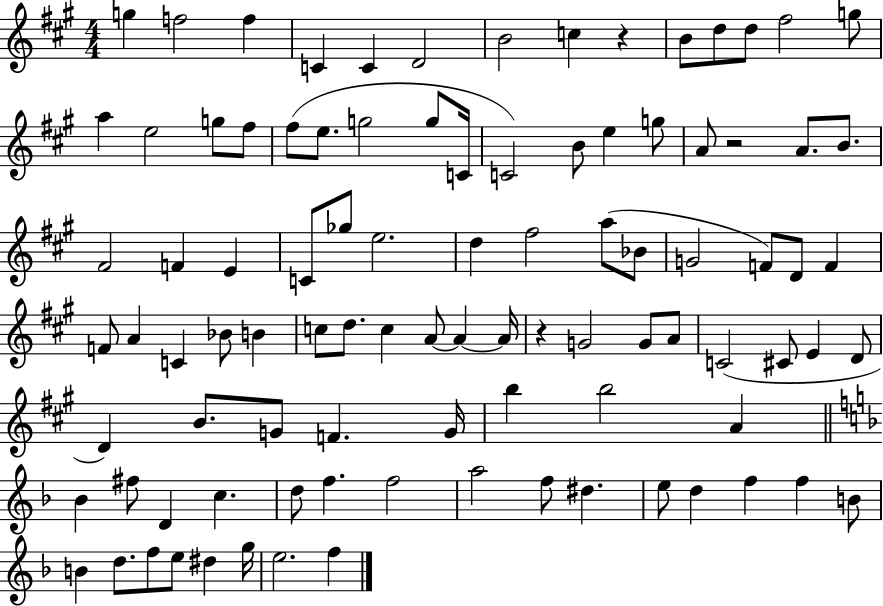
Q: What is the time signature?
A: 4/4